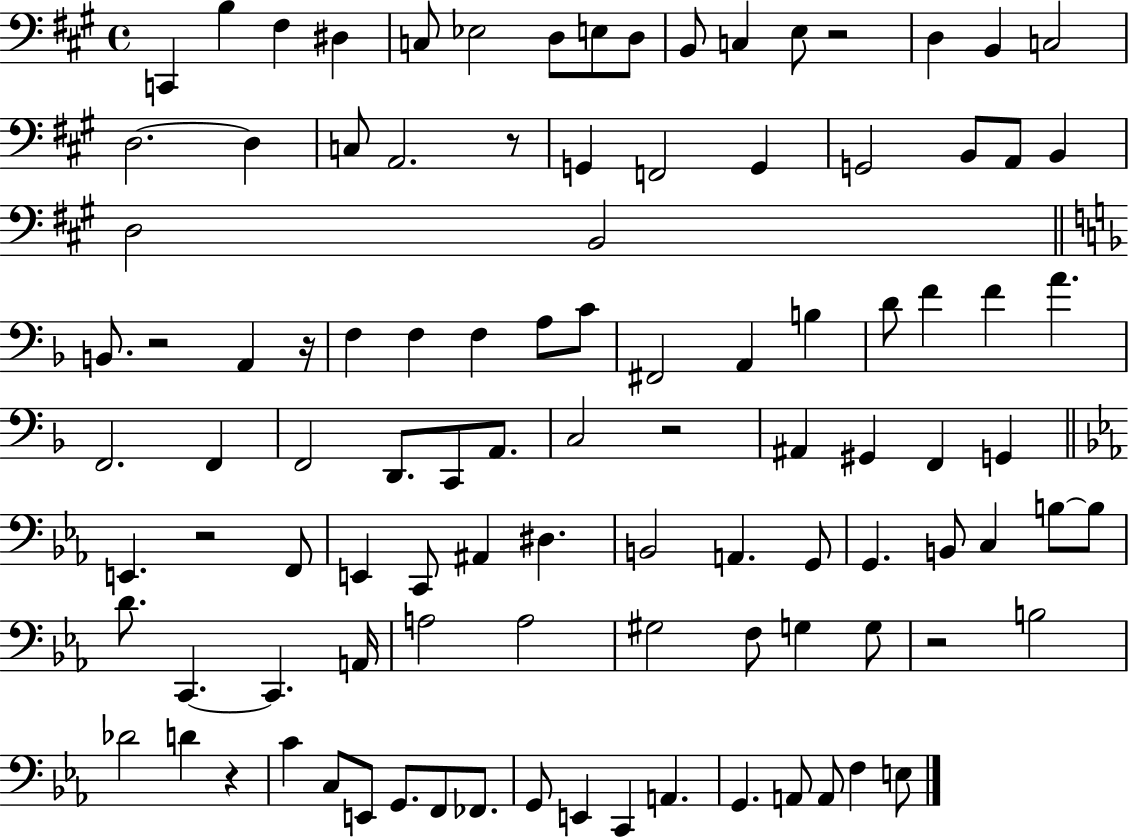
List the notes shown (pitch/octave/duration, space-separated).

C2/q B3/q F#3/q D#3/q C3/e Eb3/h D3/e E3/e D3/e B2/e C3/q E3/e R/h D3/q B2/q C3/h D3/h. D3/q C3/e A2/h. R/e G2/q F2/h G2/q G2/h B2/e A2/e B2/q D3/h B2/h B2/e. R/h A2/q R/s F3/q F3/q F3/q A3/e C4/e F#2/h A2/q B3/q D4/e F4/q F4/q A4/q. F2/h. F2/q F2/h D2/e. C2/e A2/e. C3/h R/h A#2/q G#2/q F2/q G2/q E2/q. R/h F2/e E2/q C2/e A#2/q D#3/q. B2/h A2/q. G2/e G2/q. B2/e C3/q B3/e B3/e D4/e. C2/q. C2/q. A2/s A3/h A3/h G#3/h F3/e G3/q G3/e R/h B3/h Db4/h D4/q R/q C4/q C3/e E2/e G2/e. F2/e Fb2/e. G2/e E2/q C2/q A2/q. G2/q. A2/e A2/e F3/q E3/e